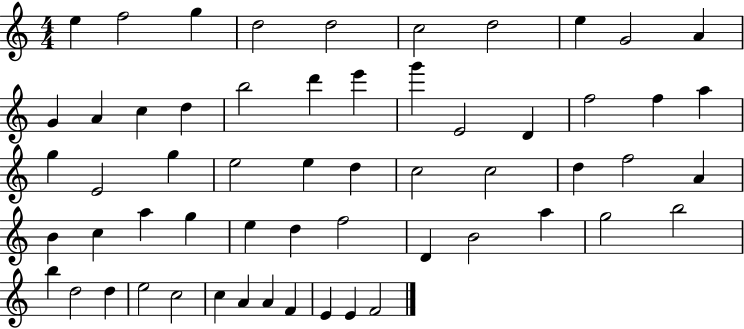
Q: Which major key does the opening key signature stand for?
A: C major